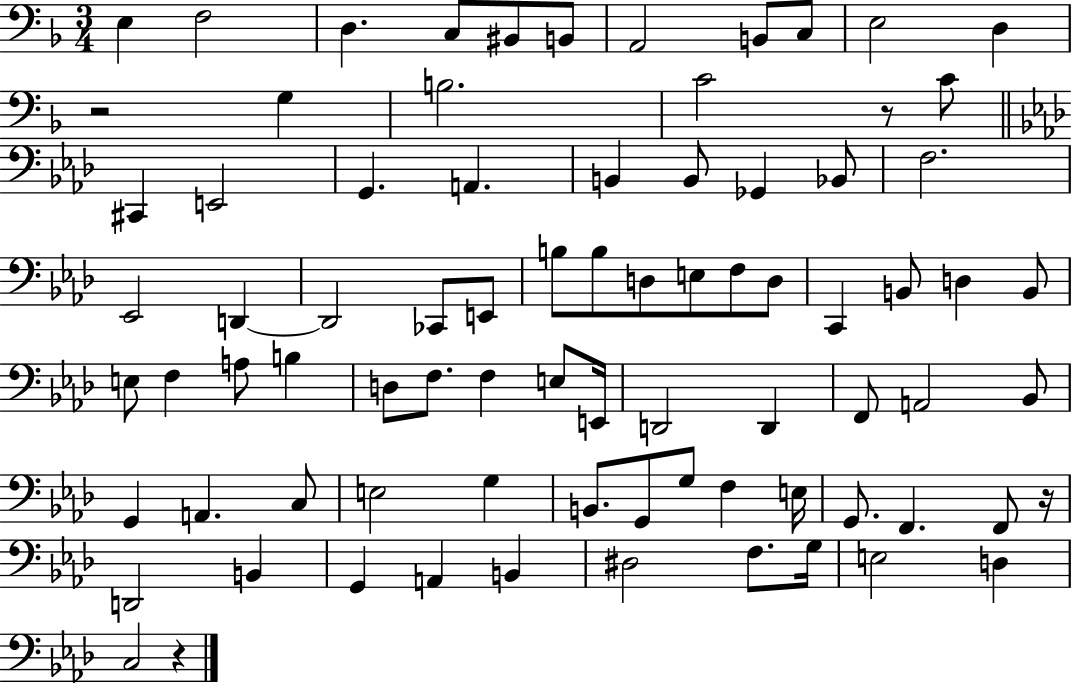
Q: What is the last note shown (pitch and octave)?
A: C3